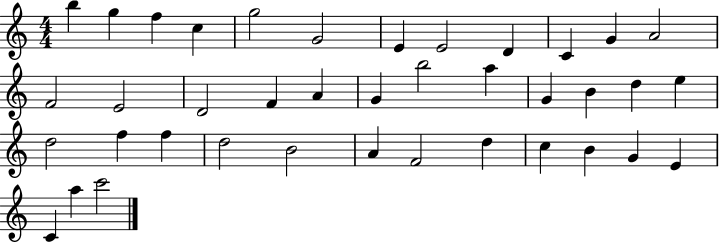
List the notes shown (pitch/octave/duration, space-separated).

B5/q G5/q F5/q C5/q G5/h G4/h E4/q E4/h D4/q C4/q G4/q A4/h F4/h E4/h D4/h F4/q A4/q G4/q B5/h A5/q G4/q B4/q D5/q E5/q D5/h F5/q F5/q D5/h B4/h A4/q F4/h D5/q C5/q B4/q G4/q E4/q C4/q A5/q C6/h